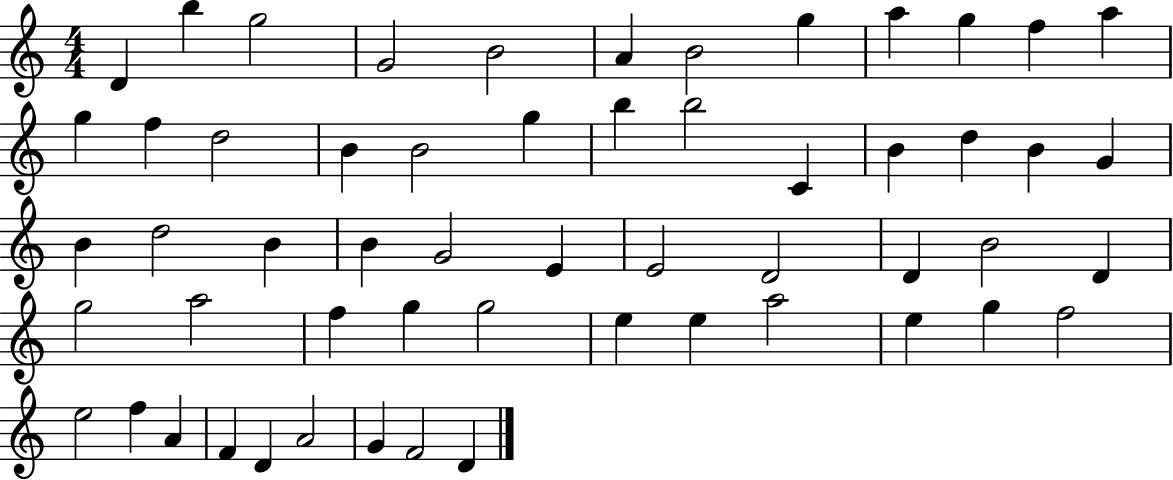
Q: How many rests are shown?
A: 0